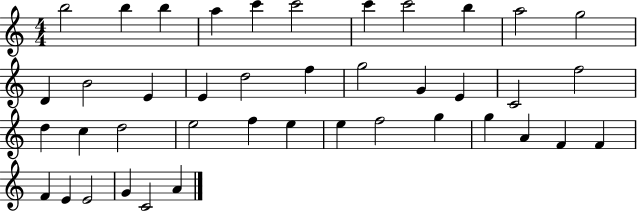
B5/h B5/q B5/q A5/q C6/q C6/h C6/q C6/h B5/q A5/h G5/h D4/q B4/h E4/q E4/q D5/h F5/q G5/h G4/q E4/q C4/h F5/h D5/q C5/q D5/h E5/h F5/q E5/q E5/q F5/h G5/q G5/q A4/q F4/q F4/q F4/q E4/q E4/h G4/q C4/h A4/q